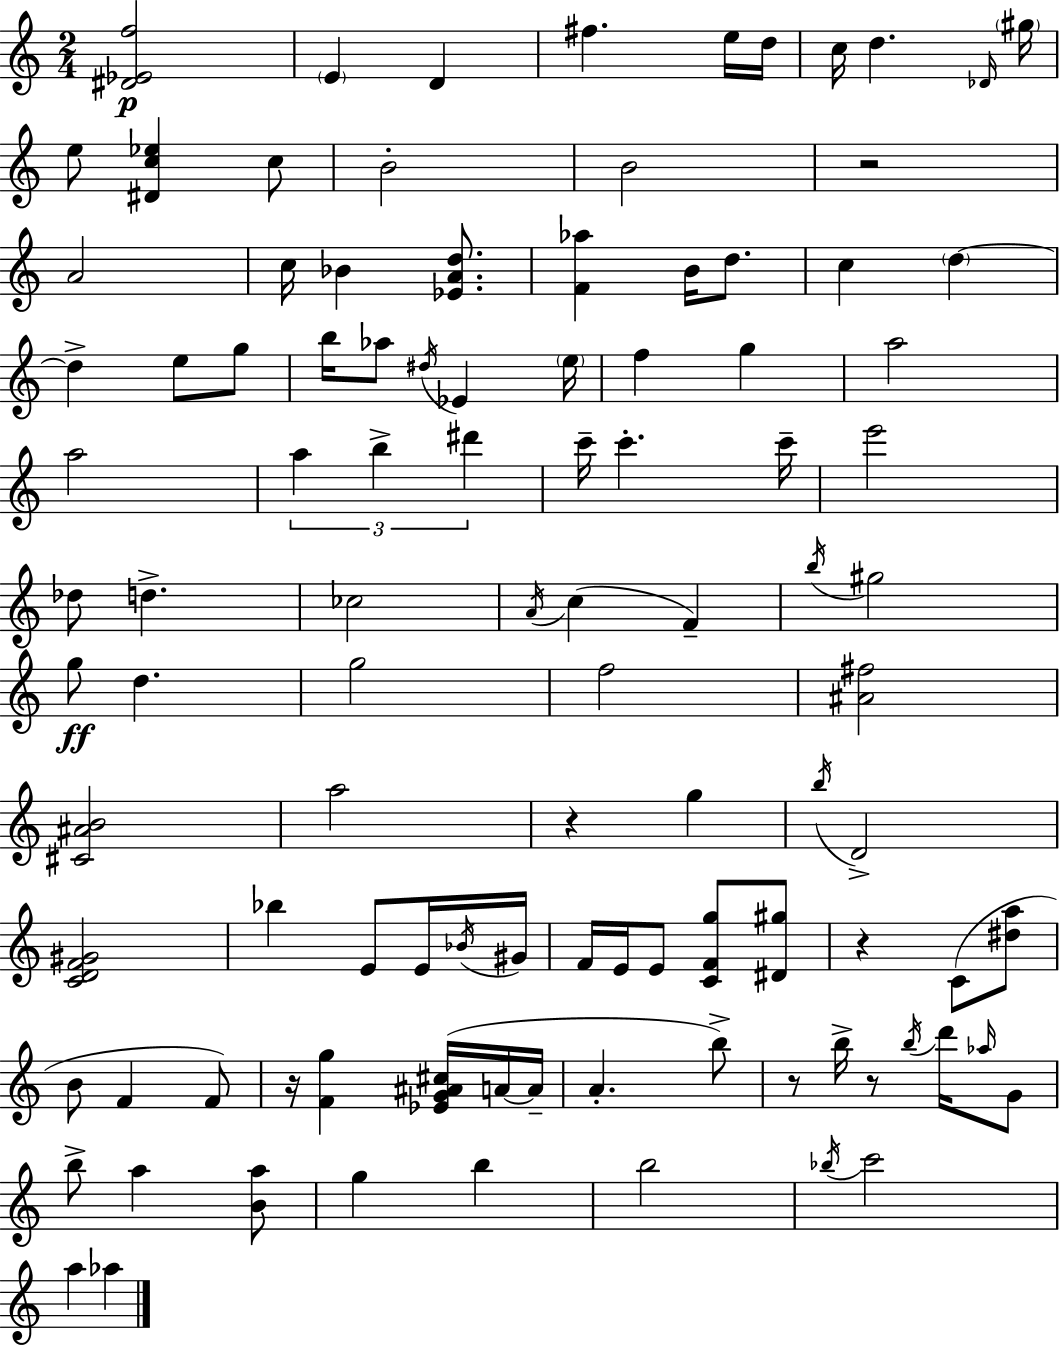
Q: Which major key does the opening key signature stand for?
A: C major